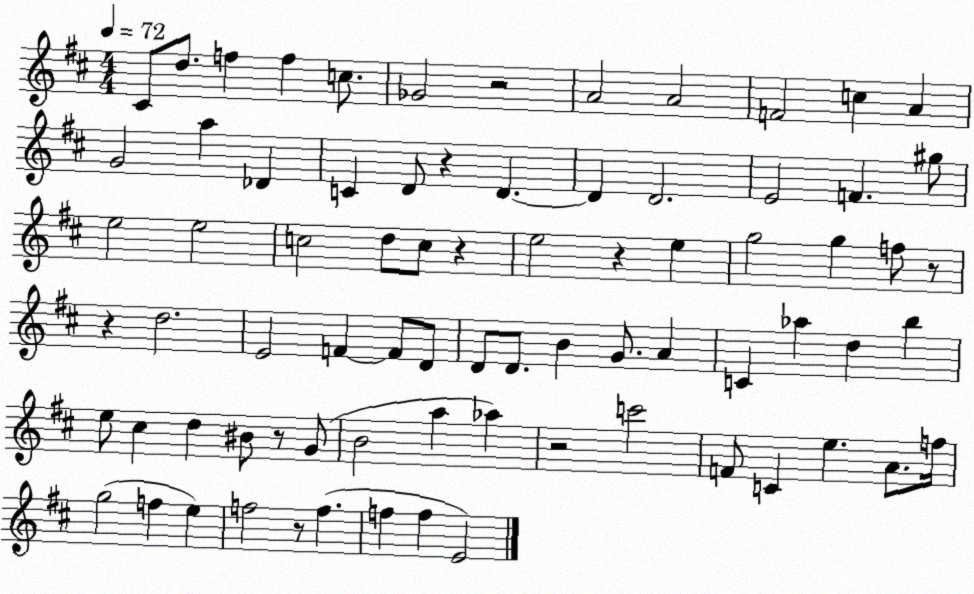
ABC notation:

X:1
T:
M:4/4
L:1/8
Q:1/4=72
K:D
C d3/2 =f2 =f2 =c3/2 | _G4 z4 | A4 A4 | =F4 =c2 A2 |
G4 a2 _D2 | =C2 D z2 D3- | D2 D6 | E4 =F3 ^g |
e4 e4 | =c4 d =c z2 | e4 z2 e2 | g4 g2 =f z |
z2 d6 | E4 =F2- =F D | D D3/2 B2 G3/2 A2 | =C2 _a2 d2 b2 |
e c2 d2 ^B z (G | B4 a2 _a2) | z4 =c'4 | =F =C2 e3 A3/2 =f/2 |
(g4 =f2 e2) | =f4 z (=f3 | =f2 =f2 E4) |]